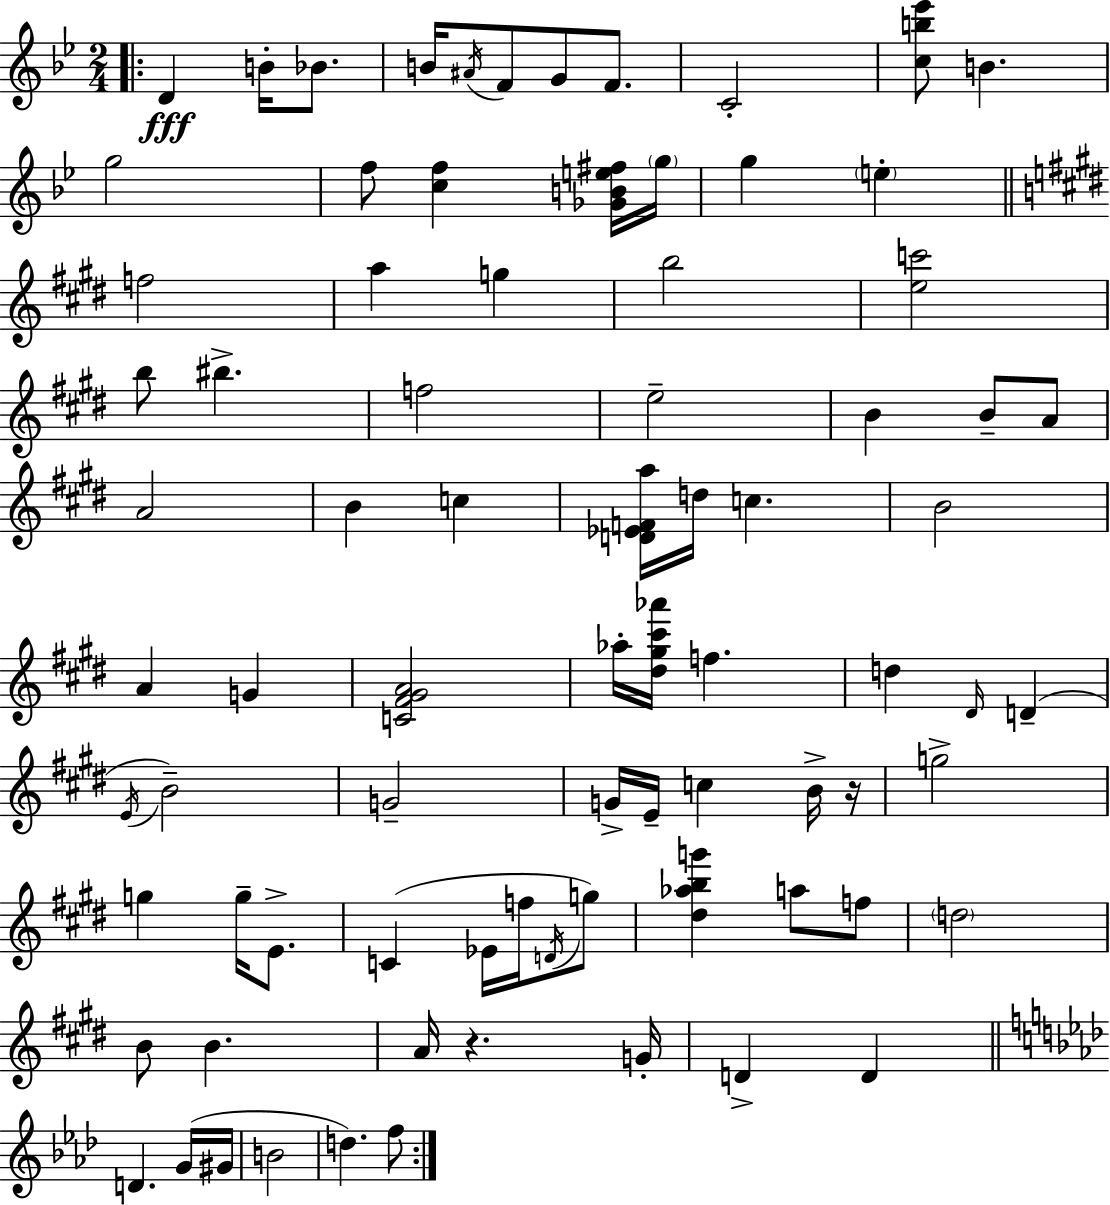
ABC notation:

X:1
T:
M:2/4
L:1/8
K:Bb
|: !fff!D2 .=B/2 _B3/2 | =B/2 {/^A/2} F G F3/2 | .C4 | [c=be'] =B3 |
g4 | f [cf]2 [_G=B=e^f]/2 =g/2 | g2 .=e2 ||
K:E
=f4 | a2 =g2 | b4 | [e=c']4 |
b !accent!^b3 | =f4 | !tenuto!e4 | B2 !tenuto!B A |
A4 | B2 =c2 | [=D_E=Fa]/2 =d/2 =c3 | B4 |
A2 =G2 | [=CFGA]4 | ._a/2 [dgc'_a']/2 =f3 | =d2 {^D/2} (!tenuto!=D2 |
{/E/2} !tenuto!B4) | !tenuto!=G4 | !accent!=G/2 !tenuto!E/2 =c2 !accent!B/2 z/2 | !accent!=g4 |
=g2 !tenuto!=g/2 !accent!E3/2 | (=C2 _E/2 =f/2 {/=D/2} =g) | [d_ab=g']2 =a =f | =d4 |
B B3 | A/2 z3 .=G/2 | !accent!=D2 =D2 ||
K:Ab
=D3 (G/2 ^G/2 | =B4 | =d3) f :|